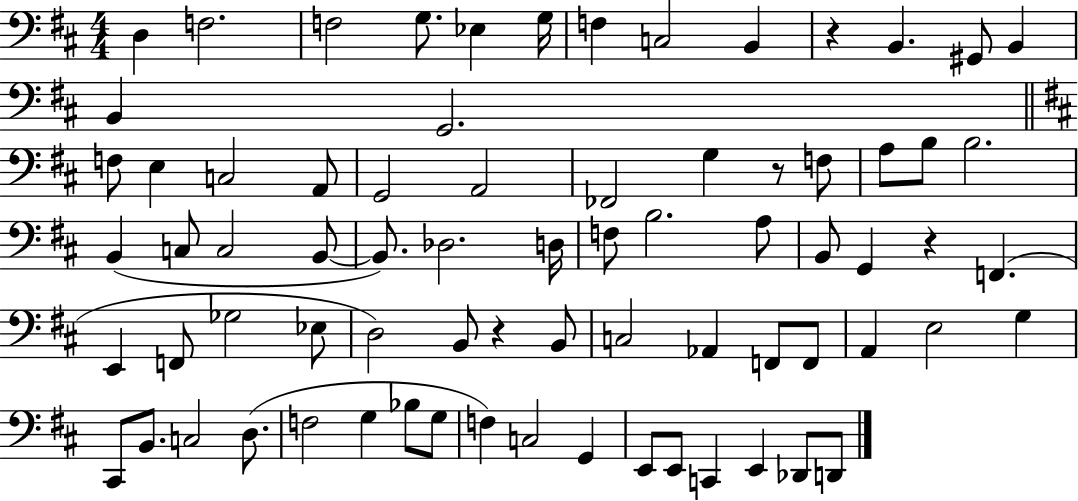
{
  \clef bass
  \numericTimeSignature
  \time 4/4
  \key d \major
  d4 f2. | f2 g8. ees4 g16 | f4 c2 b,4 | r4 b,4. gis,8 b,4 | \break b,4 g,2. | \bar "||" \break \key d \major f8 e4 c2 a,8 | g,2 a,2 | fes,2 g4 r8 f8 | a8 b8 b2. | \break b,4( c8 c2 b,8~ | b,8.) des2. d16 | f8 b2. a8 | b,8 g,4 r4 f,4.( | \break e,4 f,8 ges2 ees8 | d2) b,8 r4 b,8 | c2 aes,4 f,8 f,8 | a,4 e2 g4 | \break cis,8 b,8. c2 d8.( | f2 g4 bes8 g8 | f4) c2 g,4 | e,8 e,8 c,4 e,4 des,8 d,8 | \break \bar "|."
}